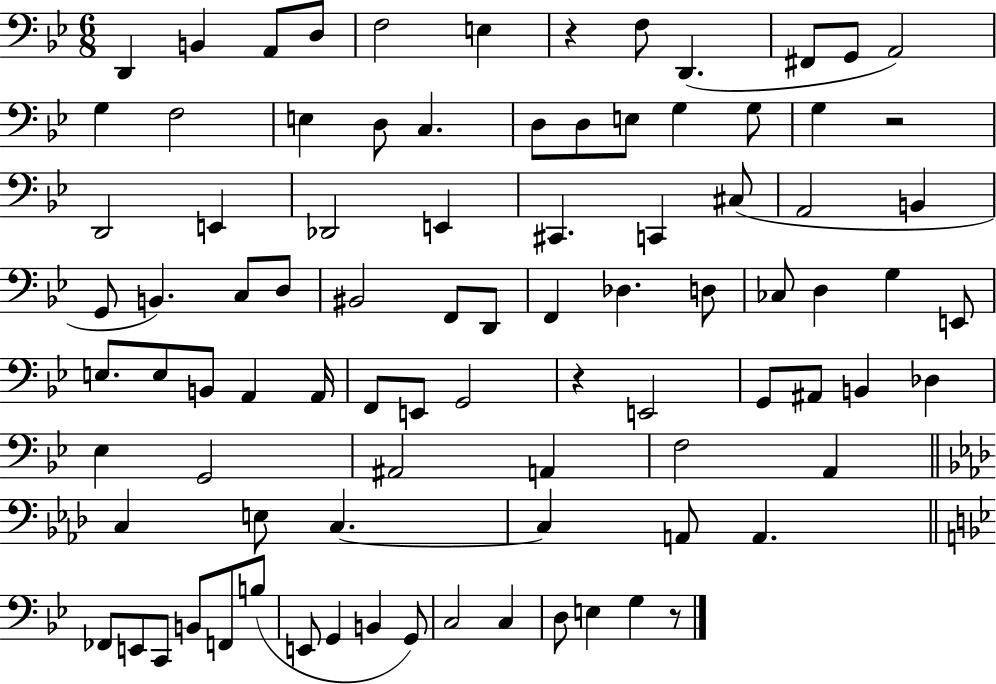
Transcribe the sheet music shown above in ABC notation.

X:1
T:
M:6/8
L:1/8
K:Bb clef=bass
D,,2 =B,,2 A,, D, | F,4 =E,2 | z2 F, (D,,3 | ^F,, G,, A,,4) |
G,2 F,4 | =E,2 D, C,3 | D, D, =E, G,2 G, | G,2 z4 |
D,,4 =E,,2 | _D,,4 =E,,2 | ^C,,3 =C,,2 (^C, | A,,4 =B,,2 |
G,, =B,,3) C, D, | ^B,,4 F,, D,, | F,,2 _D,3 =D, | _C, D,2 G,2 =E,, |
=E,3/2 =E, =B,, A,,2 A,,/2 | F,, =E,, G,,4 | z2 =E,,4 | G,, ^A,, =B,,2 _D,2 |
E,2 G,,4 | ^A,,4 =A,,2 | F,4 A,,2 ||
K:Ab clef=bass
C,2 =E, C,3- | C,2 =A,, =A,,3 ||
K:Bb clef=bass
_F,, =E,, C,, =B,, =F,, (=B, | =E,, G,,2 =B,,2 G,,) | C,4 C,2 | D, =E,2 G,2 z |]